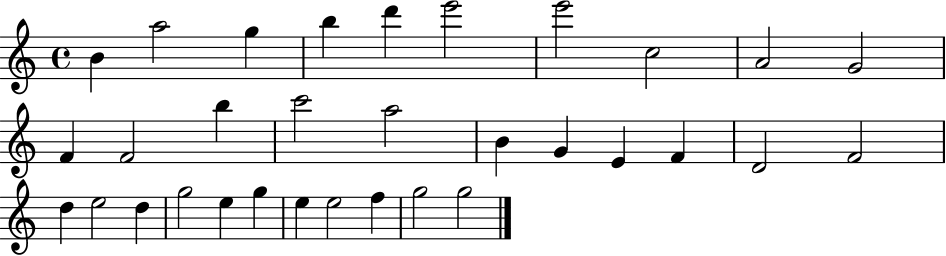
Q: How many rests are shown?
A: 0